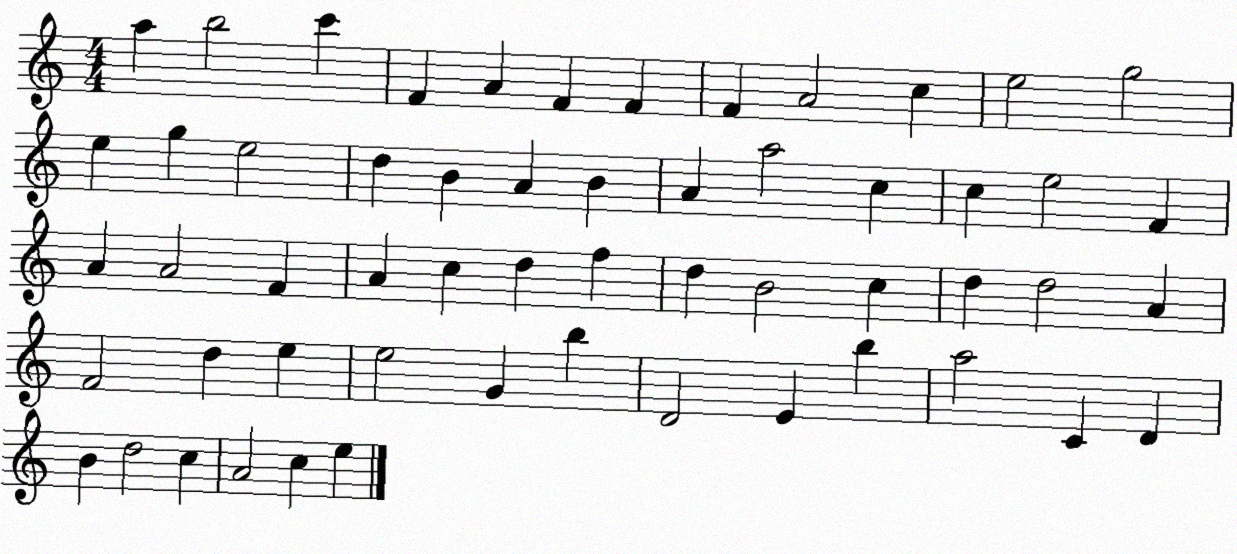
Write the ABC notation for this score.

X:1
T:
M:4/4
L:1/8
K:C
a2 b4 c'2 | F2 A2 F2 F2 | F2 A4 c2 | e4 g4 |
e2 g2 e4 | d2 B2 A2 B2 | A2 a4 c2 | c2 e4 F2 |
A2 A4 F2 | A2 c2 d2 f2 | d2 B4 c2 | d2 d4 A2 |
F4 d2 e2 | e4 G2 b2 | D4 E2 b2 | a4 C2 D2 |
B2 d4 c2 | A4 c2 e2 |]